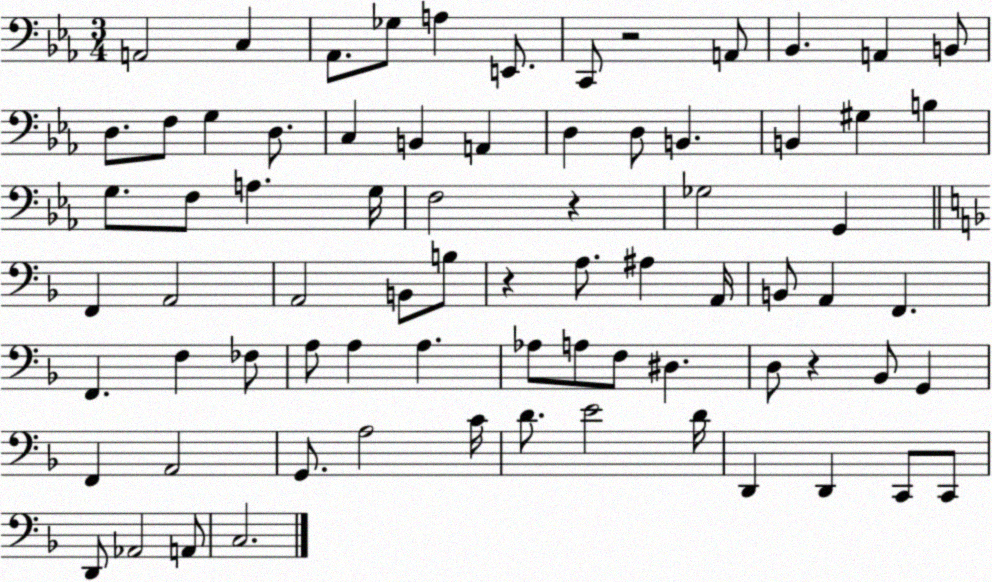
X:1
T:
M:3/4
L:1/8
K:Eb clef=bass
=A,,4 C,2 | A,,3/2 _G, =A,2 =E,,3/2 | C,, z4 =A,, | B,,3 =A,,2 =B,, |
D,3/2 F, G,2 D,3/2 | C,2 =B,,2 =A,,2 | D,2 D, =B,,3 | =B,,2 ^G,2 =B,2 |
G,3/2 F, =A,3 G,/2 | F,4 z2 | _G,4 =G,,2 ||
K:Dm clef=bass
F,,2 A,,4 | A,,4 =B,, =B, | z2 A,3/2 ^A,2 =A,,/2 | =B,, A,,2 F,,3 |
F,,3 F,2 _F, | A, A,2 A,3 | _A, =A, F, ^D,3 | D, z2 B,, G,,2 |
F,,2 A,,4 | G,,3/2 A,4 C/2 | D3/2 E4 D/2 | D,,2 D,,2 C,, C,, |
D,, _A,,4 =A,, | C,6 |]